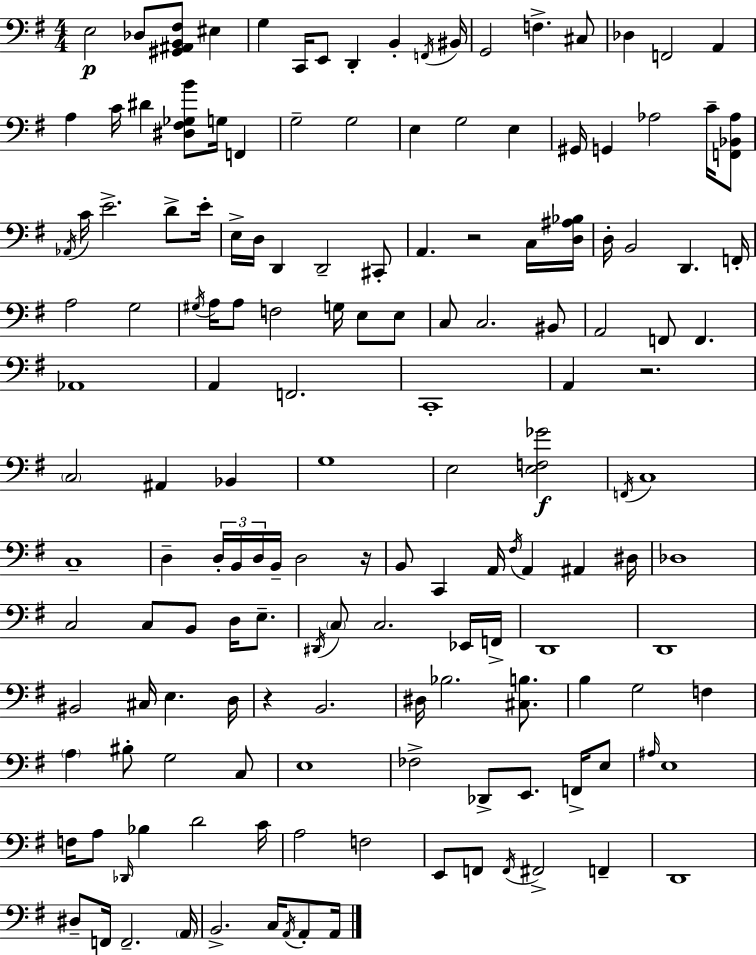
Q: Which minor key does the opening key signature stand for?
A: E minor